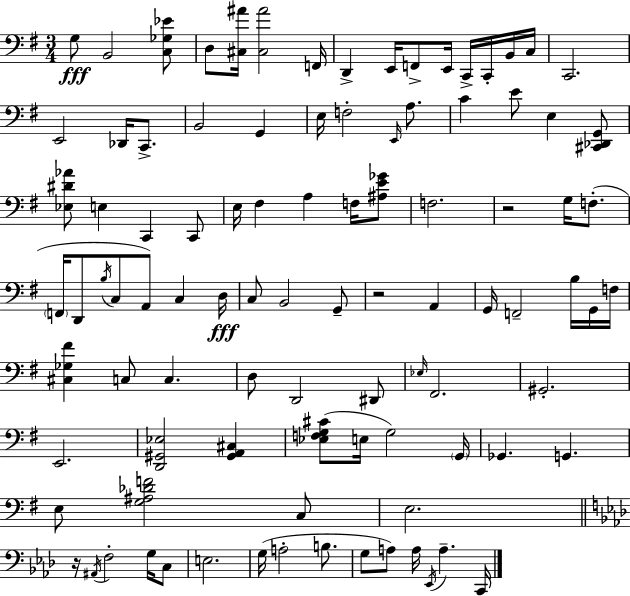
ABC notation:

X:1
T:
M:3/4
L:1/8
K:Em clef=bass
!fff!G, B,,4 [C,_G,_E] | D, [^C,^A]/2 [^C,^A]4 =F,,/2 | !accent!D,,2 E,,/2 !accent!=F,, E,,/2 !accent!C,,/2 .C,,/2 B,,/2 C,/2 | C,,6 |
E,,4 _D,,/2 !accent!C,,3/2 | B,,4 G,,2 | E,/2 .=F,4 {E,,/2} A,3/2 | C2 E E,2 [^C,,_D,,G,,] |
[_E,^D_A] =E,2 C,,2 C,, | E,/2 F,2 A,2 =F,/2 [^A,E_G] | =F,6 | z4 G,/2 (.=F,3/2 |
=F,,/2 D,, {/B,/2} C, A,,) C,2 !fff!D,/2 | C, B,,4 !tenuto!G,, | z4 A,,2 | G,,/2 !tenuto!=F,,4 B,/2 G,,/2 =F,/2 |
[^C,_G,F]2 =C, =C,3 | D, D,,4 ^D,, | {_E,/2} F,,6 | .^G,,6 |
E,,6 | [D,,^G,,_E,]4 [^G,,A,,^C,]2 | ([_E,=F,G,^C] =E,/2 G,4) G,,/2 | _G,,3 =G,,3 |
E, [G,^A,_D=F]4 C, | E,6 ||
K:Ab clef=bass
z/2 {/^A,,/2} .F,4 G,/2 C, | =E,6 | (G,/2 .=A,4 =B,3/2 | G, =A,) =A,/2 {/E,,/2} !tenuto!=A,3 C,,/2 |]